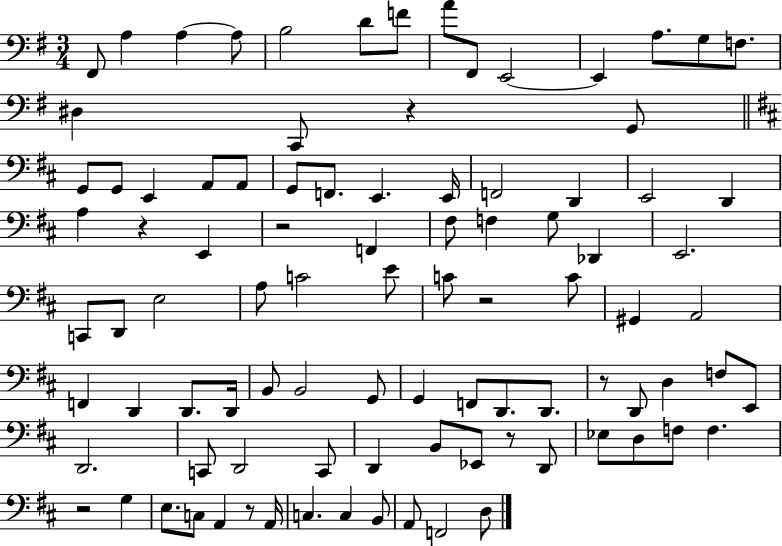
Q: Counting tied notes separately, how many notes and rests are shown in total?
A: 94